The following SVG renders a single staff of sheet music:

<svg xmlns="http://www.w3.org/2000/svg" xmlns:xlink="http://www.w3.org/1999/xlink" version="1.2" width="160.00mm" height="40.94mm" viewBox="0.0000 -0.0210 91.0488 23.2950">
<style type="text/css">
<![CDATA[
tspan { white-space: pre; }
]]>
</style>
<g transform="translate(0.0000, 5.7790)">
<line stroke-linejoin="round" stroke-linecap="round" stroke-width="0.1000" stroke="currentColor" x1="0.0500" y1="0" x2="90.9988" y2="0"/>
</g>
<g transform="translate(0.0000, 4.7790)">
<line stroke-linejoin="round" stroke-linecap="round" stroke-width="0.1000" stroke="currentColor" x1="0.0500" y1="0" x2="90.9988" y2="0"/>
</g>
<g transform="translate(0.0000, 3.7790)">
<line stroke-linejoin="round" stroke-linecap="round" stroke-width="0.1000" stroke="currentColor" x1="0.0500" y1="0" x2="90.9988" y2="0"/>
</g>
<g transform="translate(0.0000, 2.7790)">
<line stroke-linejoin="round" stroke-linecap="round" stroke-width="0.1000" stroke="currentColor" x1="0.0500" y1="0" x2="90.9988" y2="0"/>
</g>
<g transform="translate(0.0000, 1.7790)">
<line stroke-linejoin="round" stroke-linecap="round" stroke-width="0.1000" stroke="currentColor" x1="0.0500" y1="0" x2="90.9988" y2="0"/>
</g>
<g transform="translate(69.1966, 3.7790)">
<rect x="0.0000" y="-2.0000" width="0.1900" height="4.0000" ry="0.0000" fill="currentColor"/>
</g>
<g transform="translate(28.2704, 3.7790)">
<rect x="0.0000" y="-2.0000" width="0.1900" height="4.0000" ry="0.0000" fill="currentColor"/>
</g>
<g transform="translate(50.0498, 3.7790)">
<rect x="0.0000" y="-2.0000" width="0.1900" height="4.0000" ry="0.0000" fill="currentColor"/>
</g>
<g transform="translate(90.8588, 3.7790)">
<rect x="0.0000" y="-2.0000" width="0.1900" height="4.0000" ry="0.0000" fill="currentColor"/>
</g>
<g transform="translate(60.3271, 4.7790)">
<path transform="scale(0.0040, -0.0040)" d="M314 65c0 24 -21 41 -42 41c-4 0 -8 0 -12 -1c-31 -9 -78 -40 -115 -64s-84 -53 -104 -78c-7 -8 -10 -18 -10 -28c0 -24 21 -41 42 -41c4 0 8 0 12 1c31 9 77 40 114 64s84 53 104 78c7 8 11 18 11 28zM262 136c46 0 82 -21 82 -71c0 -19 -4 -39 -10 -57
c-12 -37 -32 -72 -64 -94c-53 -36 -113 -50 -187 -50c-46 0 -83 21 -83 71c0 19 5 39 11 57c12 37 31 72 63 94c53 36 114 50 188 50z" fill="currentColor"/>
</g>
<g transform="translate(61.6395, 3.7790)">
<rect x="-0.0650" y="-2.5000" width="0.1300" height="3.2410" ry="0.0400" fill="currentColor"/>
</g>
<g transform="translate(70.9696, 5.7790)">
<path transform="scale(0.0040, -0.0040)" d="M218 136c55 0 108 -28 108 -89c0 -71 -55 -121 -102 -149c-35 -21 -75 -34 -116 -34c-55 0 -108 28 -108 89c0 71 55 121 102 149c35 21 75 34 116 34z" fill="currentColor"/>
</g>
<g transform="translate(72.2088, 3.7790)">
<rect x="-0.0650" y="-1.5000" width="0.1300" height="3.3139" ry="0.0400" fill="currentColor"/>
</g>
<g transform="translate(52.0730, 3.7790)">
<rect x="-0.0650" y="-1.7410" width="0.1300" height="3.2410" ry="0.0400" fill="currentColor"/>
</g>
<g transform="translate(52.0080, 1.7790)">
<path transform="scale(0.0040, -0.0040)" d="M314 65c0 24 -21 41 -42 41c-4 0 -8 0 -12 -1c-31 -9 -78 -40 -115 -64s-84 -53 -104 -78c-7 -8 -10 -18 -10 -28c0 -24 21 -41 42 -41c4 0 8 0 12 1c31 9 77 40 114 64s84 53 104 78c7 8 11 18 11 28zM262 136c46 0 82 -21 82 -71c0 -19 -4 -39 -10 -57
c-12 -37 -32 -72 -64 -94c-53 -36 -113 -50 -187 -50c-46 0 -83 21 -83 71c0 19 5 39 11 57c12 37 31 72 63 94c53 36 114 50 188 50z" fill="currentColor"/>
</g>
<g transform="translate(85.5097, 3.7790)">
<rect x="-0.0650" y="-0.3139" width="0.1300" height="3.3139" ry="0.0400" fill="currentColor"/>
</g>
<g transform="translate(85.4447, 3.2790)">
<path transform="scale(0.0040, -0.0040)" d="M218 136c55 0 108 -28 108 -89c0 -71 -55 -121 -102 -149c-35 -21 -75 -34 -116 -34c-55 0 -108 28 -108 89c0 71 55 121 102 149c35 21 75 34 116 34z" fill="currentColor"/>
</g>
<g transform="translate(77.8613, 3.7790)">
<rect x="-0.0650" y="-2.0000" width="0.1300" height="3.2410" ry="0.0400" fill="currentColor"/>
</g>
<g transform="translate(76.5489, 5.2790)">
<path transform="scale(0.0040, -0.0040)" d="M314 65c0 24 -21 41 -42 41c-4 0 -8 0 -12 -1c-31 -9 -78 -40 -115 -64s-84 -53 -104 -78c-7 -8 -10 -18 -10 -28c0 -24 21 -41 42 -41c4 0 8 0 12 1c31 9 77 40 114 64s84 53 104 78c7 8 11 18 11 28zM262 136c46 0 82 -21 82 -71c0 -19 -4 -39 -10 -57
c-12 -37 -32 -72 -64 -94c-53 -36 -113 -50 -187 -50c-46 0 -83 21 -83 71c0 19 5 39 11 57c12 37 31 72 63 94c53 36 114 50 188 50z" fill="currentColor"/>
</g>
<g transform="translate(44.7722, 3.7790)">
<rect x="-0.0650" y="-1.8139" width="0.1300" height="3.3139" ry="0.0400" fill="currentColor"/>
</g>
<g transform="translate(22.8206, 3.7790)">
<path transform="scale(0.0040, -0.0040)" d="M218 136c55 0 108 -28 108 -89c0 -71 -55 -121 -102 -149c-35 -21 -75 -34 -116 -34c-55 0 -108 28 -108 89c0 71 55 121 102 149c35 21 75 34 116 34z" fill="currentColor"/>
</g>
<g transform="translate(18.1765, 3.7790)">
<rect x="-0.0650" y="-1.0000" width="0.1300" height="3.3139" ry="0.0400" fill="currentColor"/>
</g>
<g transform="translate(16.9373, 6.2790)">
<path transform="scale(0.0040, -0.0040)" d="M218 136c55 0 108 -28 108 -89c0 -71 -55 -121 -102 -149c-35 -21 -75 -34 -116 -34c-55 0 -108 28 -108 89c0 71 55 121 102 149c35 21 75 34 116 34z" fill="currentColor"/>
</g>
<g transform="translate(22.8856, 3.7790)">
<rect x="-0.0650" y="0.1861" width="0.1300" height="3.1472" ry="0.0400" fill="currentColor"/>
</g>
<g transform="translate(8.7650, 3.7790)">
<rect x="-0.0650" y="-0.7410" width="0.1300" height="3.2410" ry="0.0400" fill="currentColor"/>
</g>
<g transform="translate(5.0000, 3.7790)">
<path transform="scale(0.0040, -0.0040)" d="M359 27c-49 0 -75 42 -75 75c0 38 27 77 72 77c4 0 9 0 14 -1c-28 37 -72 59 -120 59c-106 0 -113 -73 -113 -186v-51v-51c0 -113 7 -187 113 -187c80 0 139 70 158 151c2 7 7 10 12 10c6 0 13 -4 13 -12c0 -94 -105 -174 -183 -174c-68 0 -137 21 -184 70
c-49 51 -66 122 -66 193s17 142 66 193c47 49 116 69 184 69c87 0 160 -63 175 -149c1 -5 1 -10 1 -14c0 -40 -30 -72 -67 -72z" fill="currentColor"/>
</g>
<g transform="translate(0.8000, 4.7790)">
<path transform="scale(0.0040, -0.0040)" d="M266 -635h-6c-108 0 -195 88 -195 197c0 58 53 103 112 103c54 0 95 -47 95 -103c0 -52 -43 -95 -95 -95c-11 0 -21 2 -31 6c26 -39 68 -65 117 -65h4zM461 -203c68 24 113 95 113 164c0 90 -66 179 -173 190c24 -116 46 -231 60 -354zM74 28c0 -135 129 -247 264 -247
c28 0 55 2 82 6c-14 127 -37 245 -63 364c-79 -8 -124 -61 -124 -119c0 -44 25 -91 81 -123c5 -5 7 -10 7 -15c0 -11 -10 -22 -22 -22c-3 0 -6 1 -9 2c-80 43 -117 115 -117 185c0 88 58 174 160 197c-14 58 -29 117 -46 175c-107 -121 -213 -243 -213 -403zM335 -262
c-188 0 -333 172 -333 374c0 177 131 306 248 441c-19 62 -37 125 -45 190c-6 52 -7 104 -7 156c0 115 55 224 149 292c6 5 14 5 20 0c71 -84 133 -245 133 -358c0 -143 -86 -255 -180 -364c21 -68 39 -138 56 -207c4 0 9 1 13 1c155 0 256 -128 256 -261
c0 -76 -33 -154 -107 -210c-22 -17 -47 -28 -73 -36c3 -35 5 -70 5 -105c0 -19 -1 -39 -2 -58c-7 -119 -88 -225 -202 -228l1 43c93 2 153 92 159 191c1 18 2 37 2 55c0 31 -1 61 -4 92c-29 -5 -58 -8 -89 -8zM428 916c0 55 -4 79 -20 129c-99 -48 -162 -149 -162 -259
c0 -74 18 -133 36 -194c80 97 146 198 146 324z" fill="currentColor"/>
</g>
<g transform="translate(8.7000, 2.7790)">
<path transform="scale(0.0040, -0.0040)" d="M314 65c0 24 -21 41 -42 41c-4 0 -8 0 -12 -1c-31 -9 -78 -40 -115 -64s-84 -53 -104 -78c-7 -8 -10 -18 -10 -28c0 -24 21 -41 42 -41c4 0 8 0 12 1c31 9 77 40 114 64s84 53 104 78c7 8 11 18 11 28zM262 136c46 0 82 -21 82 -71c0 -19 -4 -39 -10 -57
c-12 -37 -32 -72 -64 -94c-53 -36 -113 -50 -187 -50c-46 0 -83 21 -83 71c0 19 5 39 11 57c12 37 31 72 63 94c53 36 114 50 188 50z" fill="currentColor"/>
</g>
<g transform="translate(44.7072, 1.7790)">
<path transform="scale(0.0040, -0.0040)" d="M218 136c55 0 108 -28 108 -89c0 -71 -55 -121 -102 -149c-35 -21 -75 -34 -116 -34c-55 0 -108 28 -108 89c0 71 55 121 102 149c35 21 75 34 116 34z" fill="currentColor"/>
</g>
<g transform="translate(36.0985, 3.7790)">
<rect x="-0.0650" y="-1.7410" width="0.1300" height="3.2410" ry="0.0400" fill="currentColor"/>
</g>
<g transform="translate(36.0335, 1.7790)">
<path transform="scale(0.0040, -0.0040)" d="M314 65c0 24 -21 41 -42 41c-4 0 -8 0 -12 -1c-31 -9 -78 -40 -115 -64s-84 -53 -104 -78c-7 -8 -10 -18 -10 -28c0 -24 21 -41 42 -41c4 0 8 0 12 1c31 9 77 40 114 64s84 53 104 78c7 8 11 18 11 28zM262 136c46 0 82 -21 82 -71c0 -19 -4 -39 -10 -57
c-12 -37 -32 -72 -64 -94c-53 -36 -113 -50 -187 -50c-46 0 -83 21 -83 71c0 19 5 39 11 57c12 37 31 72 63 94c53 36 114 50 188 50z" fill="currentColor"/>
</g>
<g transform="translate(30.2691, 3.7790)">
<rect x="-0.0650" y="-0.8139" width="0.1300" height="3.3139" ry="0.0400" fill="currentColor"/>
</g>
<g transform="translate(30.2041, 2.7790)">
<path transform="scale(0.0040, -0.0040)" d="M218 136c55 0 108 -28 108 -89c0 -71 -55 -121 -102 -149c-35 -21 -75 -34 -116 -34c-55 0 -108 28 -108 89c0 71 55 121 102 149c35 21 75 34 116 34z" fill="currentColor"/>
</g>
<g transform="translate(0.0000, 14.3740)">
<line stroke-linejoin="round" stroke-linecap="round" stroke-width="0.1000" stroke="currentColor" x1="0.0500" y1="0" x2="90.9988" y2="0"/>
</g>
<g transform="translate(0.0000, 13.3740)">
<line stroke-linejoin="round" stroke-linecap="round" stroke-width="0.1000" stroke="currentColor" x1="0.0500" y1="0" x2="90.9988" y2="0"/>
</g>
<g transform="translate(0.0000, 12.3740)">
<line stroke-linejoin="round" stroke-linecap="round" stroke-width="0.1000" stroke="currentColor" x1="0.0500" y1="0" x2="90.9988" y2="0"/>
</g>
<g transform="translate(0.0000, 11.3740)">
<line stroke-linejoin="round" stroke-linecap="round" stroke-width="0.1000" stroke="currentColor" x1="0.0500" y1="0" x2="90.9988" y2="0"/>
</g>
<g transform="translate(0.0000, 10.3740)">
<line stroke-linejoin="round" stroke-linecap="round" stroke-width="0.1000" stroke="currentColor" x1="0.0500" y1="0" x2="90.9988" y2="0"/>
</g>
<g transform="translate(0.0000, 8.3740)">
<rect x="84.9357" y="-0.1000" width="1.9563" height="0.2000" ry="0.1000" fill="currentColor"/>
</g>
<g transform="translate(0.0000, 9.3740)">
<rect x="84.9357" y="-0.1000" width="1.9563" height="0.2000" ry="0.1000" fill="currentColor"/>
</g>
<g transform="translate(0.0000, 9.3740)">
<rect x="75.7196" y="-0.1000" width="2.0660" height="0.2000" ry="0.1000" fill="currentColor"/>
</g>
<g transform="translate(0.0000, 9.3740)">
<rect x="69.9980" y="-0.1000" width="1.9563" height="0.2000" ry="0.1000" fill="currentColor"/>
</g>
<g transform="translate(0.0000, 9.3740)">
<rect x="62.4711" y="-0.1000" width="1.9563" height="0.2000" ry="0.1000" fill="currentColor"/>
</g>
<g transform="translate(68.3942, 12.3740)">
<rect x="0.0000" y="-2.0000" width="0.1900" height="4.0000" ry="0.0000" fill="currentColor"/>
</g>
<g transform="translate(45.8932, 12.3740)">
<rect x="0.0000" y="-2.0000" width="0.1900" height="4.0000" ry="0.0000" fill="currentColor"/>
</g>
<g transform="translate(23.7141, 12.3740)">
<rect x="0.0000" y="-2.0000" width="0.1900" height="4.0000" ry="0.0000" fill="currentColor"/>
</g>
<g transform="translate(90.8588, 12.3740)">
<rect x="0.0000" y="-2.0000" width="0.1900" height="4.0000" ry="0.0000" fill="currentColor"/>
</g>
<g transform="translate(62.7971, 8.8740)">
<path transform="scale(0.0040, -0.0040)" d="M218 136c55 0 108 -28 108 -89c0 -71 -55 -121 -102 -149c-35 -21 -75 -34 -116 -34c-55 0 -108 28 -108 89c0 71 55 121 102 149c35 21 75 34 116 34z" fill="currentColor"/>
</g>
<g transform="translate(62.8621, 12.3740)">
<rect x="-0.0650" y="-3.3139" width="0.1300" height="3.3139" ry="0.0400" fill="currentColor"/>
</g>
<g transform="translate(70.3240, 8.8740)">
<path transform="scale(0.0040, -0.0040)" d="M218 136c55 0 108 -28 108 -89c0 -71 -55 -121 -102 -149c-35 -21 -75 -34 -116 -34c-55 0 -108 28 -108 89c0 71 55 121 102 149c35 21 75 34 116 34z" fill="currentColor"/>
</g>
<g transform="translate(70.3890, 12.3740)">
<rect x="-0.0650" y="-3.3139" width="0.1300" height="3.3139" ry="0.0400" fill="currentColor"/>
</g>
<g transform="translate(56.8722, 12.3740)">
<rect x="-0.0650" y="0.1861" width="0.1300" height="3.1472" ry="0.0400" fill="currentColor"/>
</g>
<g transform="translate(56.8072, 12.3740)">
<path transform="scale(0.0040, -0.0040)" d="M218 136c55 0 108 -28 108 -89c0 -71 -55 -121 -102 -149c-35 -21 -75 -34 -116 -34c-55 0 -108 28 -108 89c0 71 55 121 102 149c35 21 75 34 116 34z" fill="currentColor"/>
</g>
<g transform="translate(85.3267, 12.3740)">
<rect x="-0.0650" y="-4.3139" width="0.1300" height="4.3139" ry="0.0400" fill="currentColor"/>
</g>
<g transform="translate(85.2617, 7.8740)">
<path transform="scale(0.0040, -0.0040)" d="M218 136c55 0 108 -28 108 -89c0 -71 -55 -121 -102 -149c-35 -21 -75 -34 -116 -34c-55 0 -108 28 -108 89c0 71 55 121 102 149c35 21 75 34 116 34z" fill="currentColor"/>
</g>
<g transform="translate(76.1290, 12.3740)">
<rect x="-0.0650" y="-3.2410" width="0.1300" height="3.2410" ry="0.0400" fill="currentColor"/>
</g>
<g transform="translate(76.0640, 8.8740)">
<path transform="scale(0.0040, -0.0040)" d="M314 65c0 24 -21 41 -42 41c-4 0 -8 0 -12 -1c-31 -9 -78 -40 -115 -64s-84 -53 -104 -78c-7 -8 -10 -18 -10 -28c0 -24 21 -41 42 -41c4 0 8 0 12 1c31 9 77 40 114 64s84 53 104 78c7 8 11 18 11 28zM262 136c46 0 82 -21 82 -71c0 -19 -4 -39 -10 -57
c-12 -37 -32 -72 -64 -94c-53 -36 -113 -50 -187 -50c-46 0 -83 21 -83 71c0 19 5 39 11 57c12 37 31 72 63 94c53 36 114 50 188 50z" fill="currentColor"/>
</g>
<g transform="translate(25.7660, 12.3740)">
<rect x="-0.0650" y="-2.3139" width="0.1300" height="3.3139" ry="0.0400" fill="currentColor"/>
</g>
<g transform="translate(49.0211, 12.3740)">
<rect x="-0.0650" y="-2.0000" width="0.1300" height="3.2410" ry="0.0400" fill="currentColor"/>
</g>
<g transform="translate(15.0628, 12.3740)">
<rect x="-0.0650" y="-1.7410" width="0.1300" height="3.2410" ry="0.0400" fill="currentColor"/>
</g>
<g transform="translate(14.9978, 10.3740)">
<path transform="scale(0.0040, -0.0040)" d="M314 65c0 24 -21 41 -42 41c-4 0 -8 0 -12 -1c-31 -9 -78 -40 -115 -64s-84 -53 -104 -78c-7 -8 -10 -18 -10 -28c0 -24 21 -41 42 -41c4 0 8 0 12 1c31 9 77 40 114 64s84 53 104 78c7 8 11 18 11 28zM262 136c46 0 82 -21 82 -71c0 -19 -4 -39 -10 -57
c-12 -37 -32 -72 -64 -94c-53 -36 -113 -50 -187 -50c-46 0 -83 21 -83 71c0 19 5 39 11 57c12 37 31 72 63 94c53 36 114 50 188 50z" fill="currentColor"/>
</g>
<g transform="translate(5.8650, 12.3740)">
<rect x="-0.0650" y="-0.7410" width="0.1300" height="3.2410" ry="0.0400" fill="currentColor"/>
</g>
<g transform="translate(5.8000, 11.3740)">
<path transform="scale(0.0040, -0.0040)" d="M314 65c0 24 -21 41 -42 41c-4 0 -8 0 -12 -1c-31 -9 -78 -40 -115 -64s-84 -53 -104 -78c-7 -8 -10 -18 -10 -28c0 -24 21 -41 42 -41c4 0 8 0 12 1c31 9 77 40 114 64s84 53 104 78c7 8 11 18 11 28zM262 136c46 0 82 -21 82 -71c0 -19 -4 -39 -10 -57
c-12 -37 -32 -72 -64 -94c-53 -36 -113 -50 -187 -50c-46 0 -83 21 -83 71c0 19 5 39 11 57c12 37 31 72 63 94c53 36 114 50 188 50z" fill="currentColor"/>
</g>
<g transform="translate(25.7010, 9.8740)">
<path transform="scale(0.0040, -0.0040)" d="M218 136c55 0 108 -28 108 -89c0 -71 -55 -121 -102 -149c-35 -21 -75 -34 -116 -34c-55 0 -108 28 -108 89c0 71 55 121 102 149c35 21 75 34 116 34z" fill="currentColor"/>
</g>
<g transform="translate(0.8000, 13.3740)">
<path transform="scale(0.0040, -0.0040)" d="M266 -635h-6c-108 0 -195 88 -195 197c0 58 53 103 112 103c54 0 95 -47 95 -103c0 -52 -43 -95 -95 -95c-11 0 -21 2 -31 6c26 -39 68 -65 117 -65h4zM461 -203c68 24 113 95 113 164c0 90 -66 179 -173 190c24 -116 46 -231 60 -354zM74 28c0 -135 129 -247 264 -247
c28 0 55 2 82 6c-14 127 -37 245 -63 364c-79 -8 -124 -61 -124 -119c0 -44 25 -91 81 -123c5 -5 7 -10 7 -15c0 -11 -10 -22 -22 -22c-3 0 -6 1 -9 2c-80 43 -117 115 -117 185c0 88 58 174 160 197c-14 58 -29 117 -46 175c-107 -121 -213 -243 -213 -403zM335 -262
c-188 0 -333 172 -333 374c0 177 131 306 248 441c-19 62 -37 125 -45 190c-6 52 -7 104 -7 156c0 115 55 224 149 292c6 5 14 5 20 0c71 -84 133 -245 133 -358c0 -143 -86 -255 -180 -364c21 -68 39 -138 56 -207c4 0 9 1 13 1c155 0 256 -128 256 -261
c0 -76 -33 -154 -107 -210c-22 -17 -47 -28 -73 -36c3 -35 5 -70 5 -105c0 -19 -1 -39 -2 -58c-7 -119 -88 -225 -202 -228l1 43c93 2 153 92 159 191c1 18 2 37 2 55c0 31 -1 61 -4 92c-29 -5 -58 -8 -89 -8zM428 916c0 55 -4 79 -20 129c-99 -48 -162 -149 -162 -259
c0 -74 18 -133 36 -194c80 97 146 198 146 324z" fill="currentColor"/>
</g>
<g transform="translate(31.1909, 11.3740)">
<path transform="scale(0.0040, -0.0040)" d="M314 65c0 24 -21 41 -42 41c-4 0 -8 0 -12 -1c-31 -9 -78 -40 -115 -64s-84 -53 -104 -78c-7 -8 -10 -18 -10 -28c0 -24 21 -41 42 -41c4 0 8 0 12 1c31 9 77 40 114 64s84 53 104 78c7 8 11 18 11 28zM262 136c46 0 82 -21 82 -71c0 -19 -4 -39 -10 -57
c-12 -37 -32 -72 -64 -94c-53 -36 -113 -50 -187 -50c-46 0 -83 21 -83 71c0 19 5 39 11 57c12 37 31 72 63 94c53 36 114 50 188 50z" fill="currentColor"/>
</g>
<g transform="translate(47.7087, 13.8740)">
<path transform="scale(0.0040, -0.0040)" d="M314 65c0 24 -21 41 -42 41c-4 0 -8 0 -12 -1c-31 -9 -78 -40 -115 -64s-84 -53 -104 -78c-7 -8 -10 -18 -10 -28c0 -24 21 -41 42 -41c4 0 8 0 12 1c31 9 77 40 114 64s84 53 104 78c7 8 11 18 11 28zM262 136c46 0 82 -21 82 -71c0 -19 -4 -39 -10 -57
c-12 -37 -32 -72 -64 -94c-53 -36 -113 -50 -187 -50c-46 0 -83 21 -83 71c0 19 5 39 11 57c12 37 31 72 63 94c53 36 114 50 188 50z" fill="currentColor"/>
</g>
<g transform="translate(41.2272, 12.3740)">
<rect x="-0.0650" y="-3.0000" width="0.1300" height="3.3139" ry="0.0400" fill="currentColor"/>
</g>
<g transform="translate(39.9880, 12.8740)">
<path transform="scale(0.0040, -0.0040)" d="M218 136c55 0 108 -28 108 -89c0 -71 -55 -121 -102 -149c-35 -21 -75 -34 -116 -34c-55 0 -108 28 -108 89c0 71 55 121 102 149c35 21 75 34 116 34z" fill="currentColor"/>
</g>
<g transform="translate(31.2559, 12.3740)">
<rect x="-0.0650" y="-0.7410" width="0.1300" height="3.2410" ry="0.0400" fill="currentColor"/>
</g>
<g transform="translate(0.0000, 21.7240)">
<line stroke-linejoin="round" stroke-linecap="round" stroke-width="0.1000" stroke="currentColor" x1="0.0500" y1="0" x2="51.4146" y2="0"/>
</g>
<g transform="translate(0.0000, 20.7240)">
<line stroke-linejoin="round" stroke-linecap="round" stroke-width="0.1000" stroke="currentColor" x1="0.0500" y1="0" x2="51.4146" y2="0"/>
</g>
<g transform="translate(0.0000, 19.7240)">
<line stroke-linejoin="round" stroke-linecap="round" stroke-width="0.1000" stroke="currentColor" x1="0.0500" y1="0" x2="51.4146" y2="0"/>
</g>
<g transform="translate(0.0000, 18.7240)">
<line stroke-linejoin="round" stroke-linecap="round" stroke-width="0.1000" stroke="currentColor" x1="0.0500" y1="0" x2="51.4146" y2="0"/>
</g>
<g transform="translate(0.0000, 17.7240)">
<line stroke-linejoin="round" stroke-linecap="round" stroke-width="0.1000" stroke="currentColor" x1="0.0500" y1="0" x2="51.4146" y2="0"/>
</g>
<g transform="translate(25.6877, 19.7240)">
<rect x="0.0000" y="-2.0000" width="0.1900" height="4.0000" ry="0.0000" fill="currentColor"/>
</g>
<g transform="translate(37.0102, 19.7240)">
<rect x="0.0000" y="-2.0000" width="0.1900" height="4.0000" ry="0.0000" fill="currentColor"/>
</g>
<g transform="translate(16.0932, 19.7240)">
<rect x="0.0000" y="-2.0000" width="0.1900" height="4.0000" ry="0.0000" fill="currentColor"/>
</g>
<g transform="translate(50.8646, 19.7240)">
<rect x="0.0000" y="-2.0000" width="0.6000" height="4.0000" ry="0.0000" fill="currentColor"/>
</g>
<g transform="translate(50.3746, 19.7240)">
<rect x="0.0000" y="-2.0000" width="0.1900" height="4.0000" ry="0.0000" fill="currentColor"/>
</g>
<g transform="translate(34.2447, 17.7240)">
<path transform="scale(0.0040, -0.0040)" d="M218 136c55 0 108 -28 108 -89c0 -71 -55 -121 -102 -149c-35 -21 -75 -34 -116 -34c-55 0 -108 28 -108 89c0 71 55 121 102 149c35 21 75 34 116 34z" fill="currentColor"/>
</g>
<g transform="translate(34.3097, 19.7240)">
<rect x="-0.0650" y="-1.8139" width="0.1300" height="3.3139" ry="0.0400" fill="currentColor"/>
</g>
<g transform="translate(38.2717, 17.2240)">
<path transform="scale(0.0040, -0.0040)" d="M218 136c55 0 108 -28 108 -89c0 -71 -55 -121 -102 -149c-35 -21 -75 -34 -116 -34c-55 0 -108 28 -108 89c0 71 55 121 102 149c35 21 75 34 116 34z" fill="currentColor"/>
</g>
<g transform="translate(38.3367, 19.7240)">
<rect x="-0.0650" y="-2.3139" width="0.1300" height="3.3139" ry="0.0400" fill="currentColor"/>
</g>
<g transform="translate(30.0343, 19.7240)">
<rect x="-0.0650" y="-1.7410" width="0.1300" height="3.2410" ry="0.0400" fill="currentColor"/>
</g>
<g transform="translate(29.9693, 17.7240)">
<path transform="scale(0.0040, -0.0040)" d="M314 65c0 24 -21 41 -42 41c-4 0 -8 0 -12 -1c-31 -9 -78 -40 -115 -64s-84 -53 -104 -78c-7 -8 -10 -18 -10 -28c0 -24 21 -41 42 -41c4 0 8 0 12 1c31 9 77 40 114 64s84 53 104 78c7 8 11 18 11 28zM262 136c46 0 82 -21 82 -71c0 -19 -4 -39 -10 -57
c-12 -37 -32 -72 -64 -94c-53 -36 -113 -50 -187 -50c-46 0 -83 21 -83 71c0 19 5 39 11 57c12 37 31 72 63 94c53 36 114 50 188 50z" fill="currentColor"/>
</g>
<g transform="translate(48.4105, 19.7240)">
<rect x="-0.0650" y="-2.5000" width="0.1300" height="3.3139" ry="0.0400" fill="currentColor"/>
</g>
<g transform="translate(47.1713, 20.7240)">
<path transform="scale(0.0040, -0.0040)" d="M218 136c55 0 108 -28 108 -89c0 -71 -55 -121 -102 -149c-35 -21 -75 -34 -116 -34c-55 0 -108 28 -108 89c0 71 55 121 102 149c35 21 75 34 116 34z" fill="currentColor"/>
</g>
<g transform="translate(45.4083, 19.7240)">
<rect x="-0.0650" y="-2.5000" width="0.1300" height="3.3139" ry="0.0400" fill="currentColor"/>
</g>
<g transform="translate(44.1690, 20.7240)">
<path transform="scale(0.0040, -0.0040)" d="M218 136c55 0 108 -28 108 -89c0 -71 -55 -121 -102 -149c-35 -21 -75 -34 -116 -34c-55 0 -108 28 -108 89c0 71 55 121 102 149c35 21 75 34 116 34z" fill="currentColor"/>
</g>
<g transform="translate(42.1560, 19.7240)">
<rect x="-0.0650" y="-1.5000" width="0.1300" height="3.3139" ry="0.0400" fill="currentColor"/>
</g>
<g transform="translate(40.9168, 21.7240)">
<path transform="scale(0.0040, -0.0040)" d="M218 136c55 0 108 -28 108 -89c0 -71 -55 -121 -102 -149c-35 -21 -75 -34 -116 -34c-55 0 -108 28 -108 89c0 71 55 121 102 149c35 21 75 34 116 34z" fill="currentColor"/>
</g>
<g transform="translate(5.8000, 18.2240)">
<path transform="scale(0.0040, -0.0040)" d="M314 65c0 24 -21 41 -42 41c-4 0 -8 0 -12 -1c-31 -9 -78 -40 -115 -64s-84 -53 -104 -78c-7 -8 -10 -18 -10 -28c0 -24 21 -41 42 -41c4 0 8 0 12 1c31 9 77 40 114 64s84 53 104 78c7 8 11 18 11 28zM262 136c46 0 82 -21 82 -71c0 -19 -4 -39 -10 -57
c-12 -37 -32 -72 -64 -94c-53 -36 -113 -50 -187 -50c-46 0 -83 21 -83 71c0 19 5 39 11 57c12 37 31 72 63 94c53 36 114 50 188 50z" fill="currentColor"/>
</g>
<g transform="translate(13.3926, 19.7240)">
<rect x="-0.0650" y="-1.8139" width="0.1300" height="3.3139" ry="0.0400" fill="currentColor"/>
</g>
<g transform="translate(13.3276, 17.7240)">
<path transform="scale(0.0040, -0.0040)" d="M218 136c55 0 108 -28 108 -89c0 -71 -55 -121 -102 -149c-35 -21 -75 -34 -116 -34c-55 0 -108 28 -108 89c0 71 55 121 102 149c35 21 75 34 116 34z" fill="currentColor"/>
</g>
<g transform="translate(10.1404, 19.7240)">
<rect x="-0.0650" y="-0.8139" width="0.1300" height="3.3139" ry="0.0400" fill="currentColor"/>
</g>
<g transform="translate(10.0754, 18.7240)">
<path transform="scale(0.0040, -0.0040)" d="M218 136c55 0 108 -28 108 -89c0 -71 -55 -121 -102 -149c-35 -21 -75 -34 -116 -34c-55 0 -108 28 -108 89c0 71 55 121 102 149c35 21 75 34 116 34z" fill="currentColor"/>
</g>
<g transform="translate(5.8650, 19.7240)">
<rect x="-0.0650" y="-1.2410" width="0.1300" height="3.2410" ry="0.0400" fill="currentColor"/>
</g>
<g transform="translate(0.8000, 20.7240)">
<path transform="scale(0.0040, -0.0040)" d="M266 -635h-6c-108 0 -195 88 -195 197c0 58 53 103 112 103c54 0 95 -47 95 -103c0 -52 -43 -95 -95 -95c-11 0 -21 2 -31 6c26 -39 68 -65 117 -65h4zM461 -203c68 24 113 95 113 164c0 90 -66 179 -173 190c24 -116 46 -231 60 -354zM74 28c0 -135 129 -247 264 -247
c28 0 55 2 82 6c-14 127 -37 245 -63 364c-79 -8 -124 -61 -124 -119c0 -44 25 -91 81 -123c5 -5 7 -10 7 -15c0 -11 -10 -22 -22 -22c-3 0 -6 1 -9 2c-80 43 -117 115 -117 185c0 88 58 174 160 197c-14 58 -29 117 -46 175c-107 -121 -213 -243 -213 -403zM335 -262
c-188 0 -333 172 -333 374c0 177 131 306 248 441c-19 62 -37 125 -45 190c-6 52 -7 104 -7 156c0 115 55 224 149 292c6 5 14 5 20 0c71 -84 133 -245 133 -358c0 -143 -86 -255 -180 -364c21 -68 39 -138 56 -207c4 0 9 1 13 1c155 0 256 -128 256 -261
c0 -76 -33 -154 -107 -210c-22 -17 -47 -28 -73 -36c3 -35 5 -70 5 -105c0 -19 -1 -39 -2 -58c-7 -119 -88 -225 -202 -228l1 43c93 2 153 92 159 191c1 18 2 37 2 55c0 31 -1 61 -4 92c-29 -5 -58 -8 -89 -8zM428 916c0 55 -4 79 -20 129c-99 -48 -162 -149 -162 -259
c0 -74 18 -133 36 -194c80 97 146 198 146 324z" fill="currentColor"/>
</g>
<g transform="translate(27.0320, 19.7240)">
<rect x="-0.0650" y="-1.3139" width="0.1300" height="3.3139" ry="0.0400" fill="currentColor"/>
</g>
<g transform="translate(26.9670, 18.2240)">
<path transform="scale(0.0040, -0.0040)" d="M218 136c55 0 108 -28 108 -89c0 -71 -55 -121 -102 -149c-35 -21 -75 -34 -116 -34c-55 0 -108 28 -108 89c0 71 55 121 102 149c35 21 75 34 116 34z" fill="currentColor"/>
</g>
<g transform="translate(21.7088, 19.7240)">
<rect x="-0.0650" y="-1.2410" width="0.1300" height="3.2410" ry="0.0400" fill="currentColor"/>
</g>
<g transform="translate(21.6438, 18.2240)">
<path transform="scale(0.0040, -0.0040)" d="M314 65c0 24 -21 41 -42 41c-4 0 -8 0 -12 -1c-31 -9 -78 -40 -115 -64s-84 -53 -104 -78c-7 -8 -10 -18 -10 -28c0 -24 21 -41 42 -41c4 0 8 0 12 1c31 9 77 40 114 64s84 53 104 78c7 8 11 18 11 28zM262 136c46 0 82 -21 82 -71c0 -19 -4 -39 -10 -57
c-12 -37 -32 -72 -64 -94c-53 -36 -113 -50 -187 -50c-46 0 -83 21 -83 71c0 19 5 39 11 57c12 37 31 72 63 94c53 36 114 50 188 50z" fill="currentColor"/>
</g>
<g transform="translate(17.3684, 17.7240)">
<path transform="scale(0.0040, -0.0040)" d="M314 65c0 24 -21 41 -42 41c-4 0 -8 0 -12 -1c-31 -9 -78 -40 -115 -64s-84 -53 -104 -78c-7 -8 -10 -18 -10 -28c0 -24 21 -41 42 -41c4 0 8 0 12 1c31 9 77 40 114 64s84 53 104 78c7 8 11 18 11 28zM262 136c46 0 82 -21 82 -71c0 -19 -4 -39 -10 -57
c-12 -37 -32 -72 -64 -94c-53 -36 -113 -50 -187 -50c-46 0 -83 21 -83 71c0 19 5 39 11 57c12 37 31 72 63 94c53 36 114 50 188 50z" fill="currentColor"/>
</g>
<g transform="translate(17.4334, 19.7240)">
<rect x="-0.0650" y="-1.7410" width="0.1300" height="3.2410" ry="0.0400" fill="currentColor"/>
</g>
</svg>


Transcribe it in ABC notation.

X:1
T:
M:C
L:1/8
K:C
d4 D2 B2 | d2 f4 f2 | f4 G4 | E2 F4 c2 |
d4 f4 | g2 d4 A2 | F4 B2 b2 | b2 b4 d'2 |
e4 d2 f2 | f4 e4 | e2 f4 f2 | g2 E2 G2 G2 |]